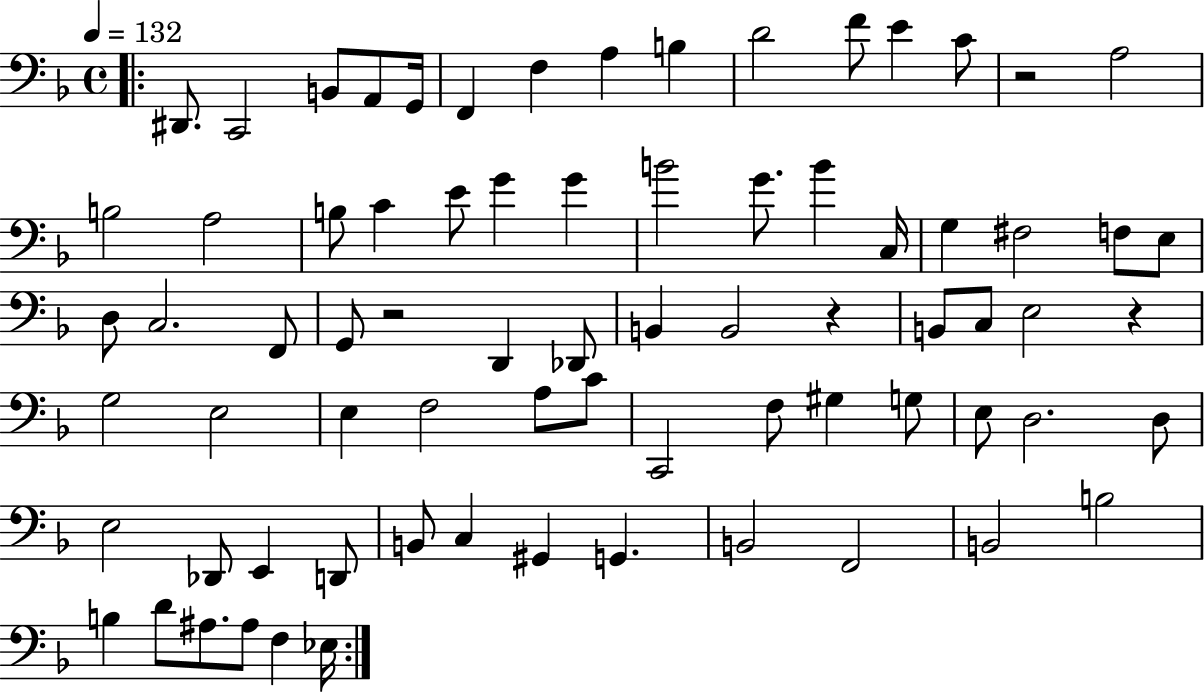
D#2/e. C2/h B2/e A2/e G2/s F2/q F3/q A3/q B3/q D4/h F4/e E4/q C4/e R/h A3/h B3/h A3/h B3/e C4/q E4/e G4/q G4/q B4/h G4/e. B4/q C3/s G3/q F#3/h F3/e E3/e D3/e C3/h. F2/e G2/e R/h D2/q Db2/e B2/q B2/h R/q B2/e C3/e E3/h R/q G3/h E3/h E3/q F3/h A3/e C4/e C2/h F3/e G#3/q G3/e E3/e D3/h. D3/e E3/h Db2/e E2/q D2/e B2/e C3/q G#2/q G2/q. B2/h F2/h B2/h B3/h B3/q D4/e A#3/e. A#3/e F3/q Eb3/s